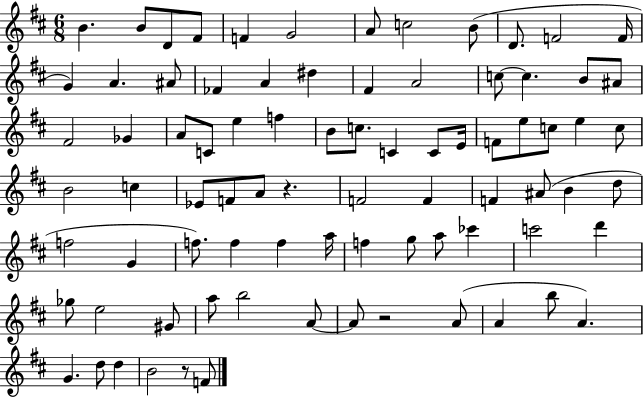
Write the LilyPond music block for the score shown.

{
  \clef treble
  \numericTimeSignature
  \time 6/8
  \key d \major
  b'4. b'8 d'8 fis'8 | f'4 g'2 | a'8 c''2 b'8( | d'8. f'2 f'16 | \break g'4) a'4. ais'8 | fes'4 a'4 dis''4 | fis'4 a'2 | c''8~ c''4. b'8 ais'8 | \break fis'2 ges'4 | a'8 c'8 e''4 f''4 | b'8 c''8. c'4 c'8 e'16 | f'8 e''8 c''8 e''4 c''8 | \break b'2 c''4 | ees'8 f'8 a'8 r4. | f'2 f'4 | f'4 ais'8( b'4 d''8 | \break f''2 g'4 | f''8.) f''4 f''4 a''16 | f''4 g''8 a''8 ces'''4 | c'''2 d'''4 | \break ges''8 e''2 gis'8 | a''8 b''2 a'8~ | a'8 r2 a'8( | a'4 b''8 a'4.) | \break g'4. d''8 d''4 | b'2 r8 f'8 | \bar "|."
}